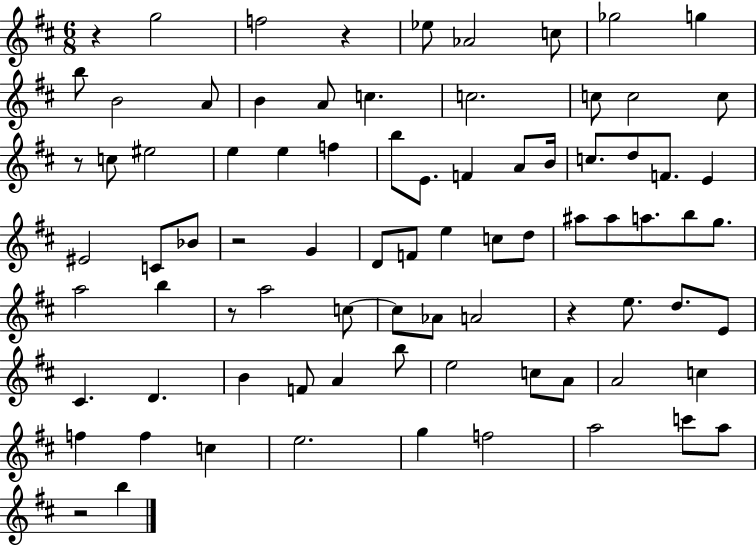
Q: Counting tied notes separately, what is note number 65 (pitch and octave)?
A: A4